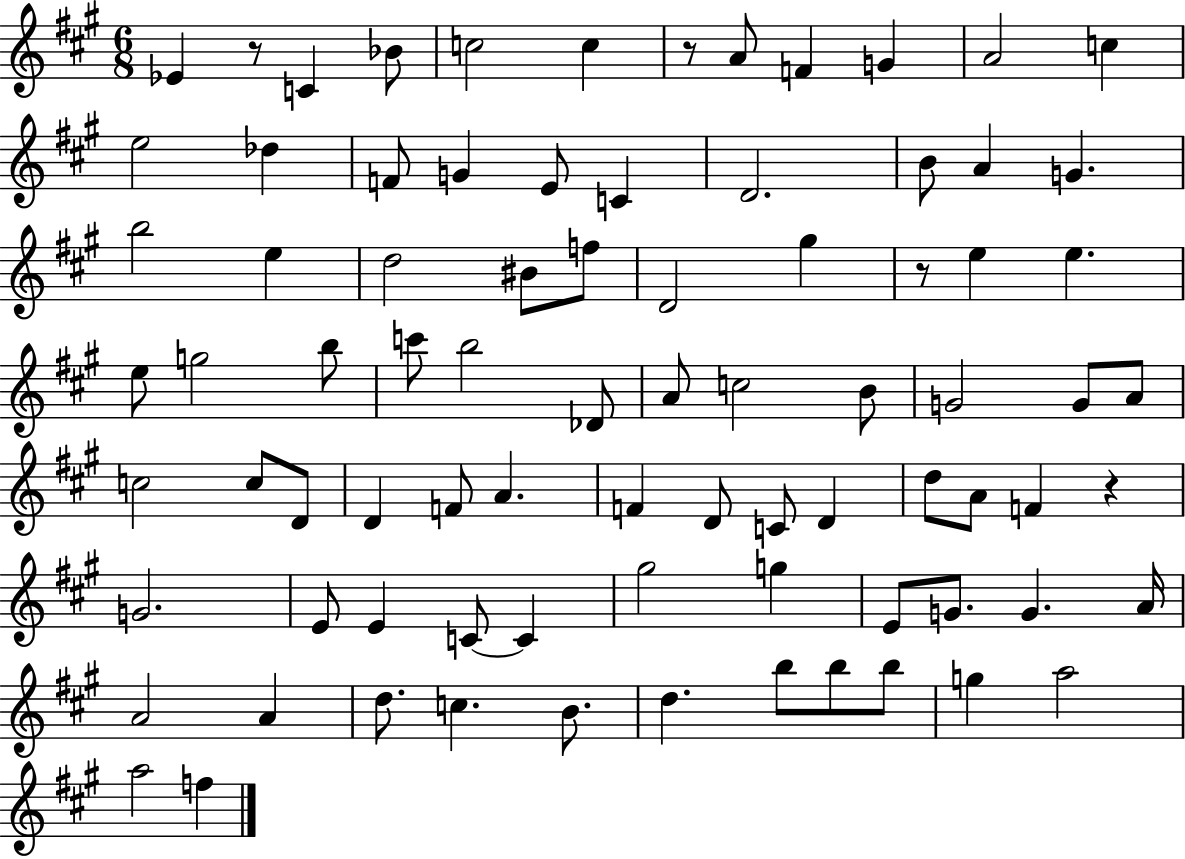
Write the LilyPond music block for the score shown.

{
  \clef treble
  \numericTimeSignature
  \time 6/8
  \key a \major
  ees'4 r8 c'4 bes'8 | c''2 c''4 | r8 a'8 f'4 g'4 | a'2 c''4 | \break e''2 des''4 | f'8 g'4 e'8 c'4 | d'2. | b'8 a'4 g'4. | \break b''2 e''4 | d''2 bis'8 f''8 | d'2 gis''4 | r8 e''4 e''4. | \break e''8 g''2 b''8 | c'''8 b''2 des'8 | a'8 c''2 b'8 | g'2 g'8 a'8 | \break c''2 c''8 d'8 | d'4 f'8 a'4. | f'4 d'8 c'8 d'4 | d''8 a'8 f'4 r4 | \break g'2. | e'8 e'4 c'8~ c'4 | gis''2 g''4 | e'8 g'8. g'4. a'16 | \break a'2 a'4 | d''8. c''4. b'8. | d''4. b''8 b''8 b''8 | g''4 a''2 | \break a''2 f''4 | \bar "|."
}